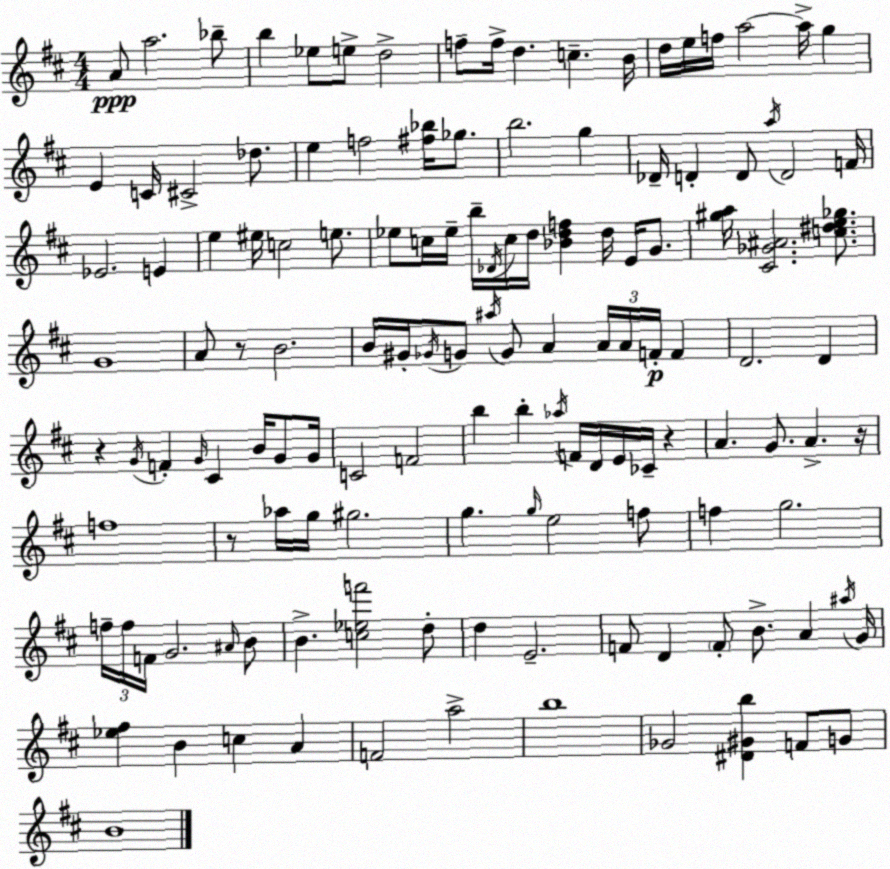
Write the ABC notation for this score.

X:1
T:
M:4/4
L:1/8
K:D
!ppp!A a6 !tenuto!_b | b2 _e !accent!=e !accent!d4 | !tenuto!=f !accent!=f/2 d3 !tenuto!=c3 B/2 | d/2 e/2 =f/2 a4- !accent!a/2 g2 |
E2 =C/2 !accent!^C4 _d3/2 | e2 =f4 [^f_b]/2 _g3/2 | b6 g2 | !tenuto!_D/2 .=D2 =D {/a/2} =D4 =F/2 |
_E6 =E2 | e2 ^e/2 =c4 =e3/2 | _e =c/2 !tenuto!_e/2 !tenuto!b/2 {/_D/2} =c/2 =d/2 [_B=d=f]2 =d/2 =E/2 G3/2 | [^ga]/2 [C_G^A]6 [=c^de_g]3/2 |
G8 | A z B6 | B/2 .^G/2 {/_G/2} =G {/^a/2} =G =A2 (3=A/2 =A/2 !p!.=F/2 =F2 | D6 D2 |
z2 {/G/2} .=F2 {G/2} C2 B/2 G G/2 | =C4 =F4 | b2 .b2 {/_a/2} =F/2 D/2 E/2 !tenuto!_C/2 z2 | A3 G3/2 !accent!A3 z/2 |
=f8 | z _a/2 g/2 ^g6 | g3 {g/2} e4 =f | =f2 g6 |
(3!tenuto!=f/2 =f/2 =F/2 G6 {^A/2} B | !accent!B3 [=c_e=f']4 .d | d2 !tenuto!E6 | =F D2 .=F !accent!B3/2 A2 {/^a/2} G/2 |
[_ef]2 B2 =c2 A2 | =F4 !accent!a4 | b8 | _G4 [^D^Gb]2 =F =G |
B8 |]